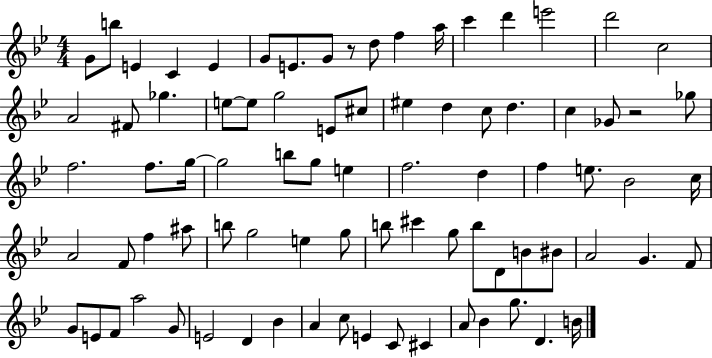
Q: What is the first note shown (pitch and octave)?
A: G4